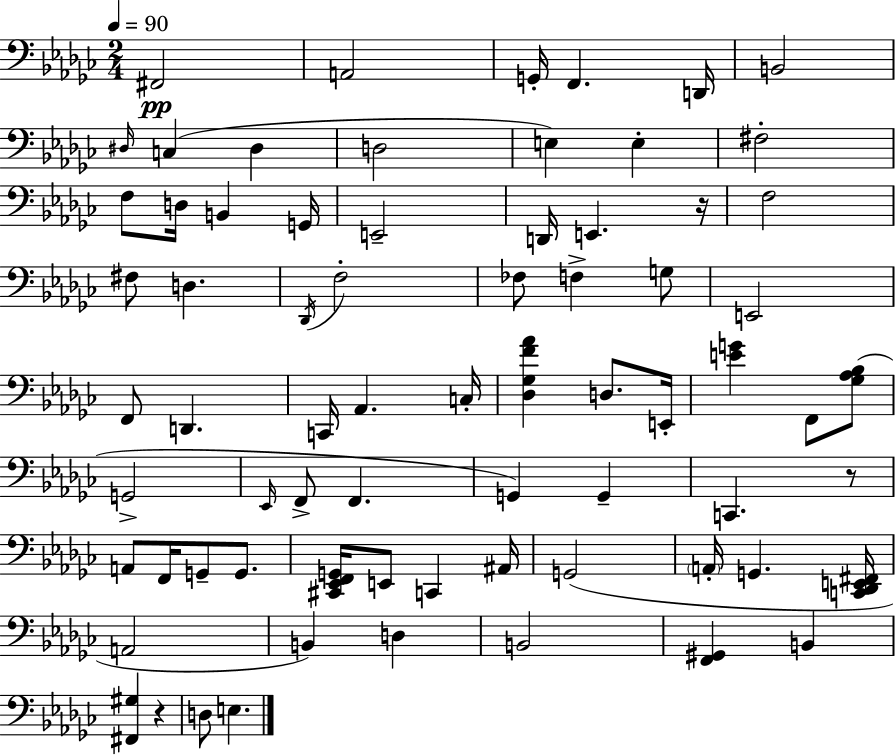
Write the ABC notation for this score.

X:1
T:
M:2/4
L:1/8
Q:1/4=90
K:Ebm clef=bass
!pp!^F,,4 | =A,,4 | .=G,,/2 F,,3 =D,,/2 | =B,,4 |
{^D,/2} (=C,2 ^D,2 | =D,4 | =E,2) .=E,2 | .^F,4 |
F, =D,/2 =B,,2 =G,,/2 | !tenuto!=E,,4 | =D,,/2 =E,,3 z/2 | F,4 |
^F, =D,3 | {/D,,/2} .F,4 | _F, !accent!=F,2 =G, | =E,,4 |
F,, =D,,3 | =C,,/2 A,,3 .=C,/2 | [D,G,FA]2 =D,3/2 .=E,,/2 | [=E=G]2 F,, ([_G,A,B,] |
!accent!=G,,4 | {E,,/2} !accent!F,, F,,3 | =G,,2) !tenuto!=G,,2 | =C,,3 z |
=A,, F,,/2 !tenuto!=G,, =G,,3/2 | [^C,,E,,F,,=G,,]/2 =E,, =C,,2 ^A,,/2 | (=G,,4 | .=A,,/2 =G,,3 [=C,,D,,=E,,^F,,]/2 |
=A,,4 | =B,,2) =D,2 | =B,,4 | [F,,^G,,]2 =B,,2 |
[^F,,^G,]2 z2 | =D, =E,3 |]